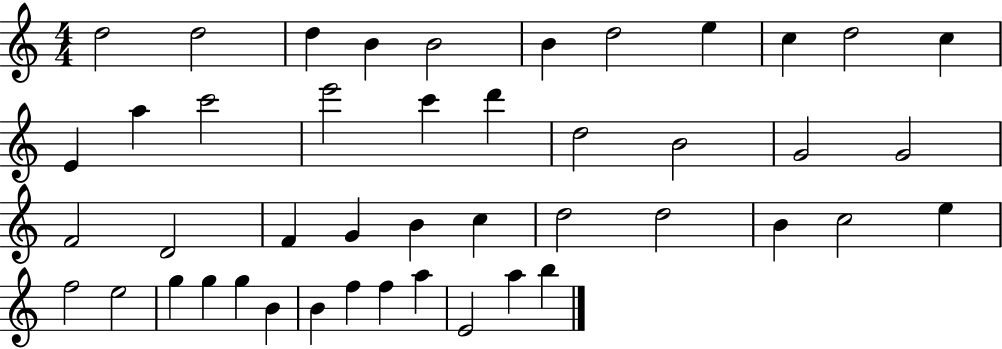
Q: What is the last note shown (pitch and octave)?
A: B5